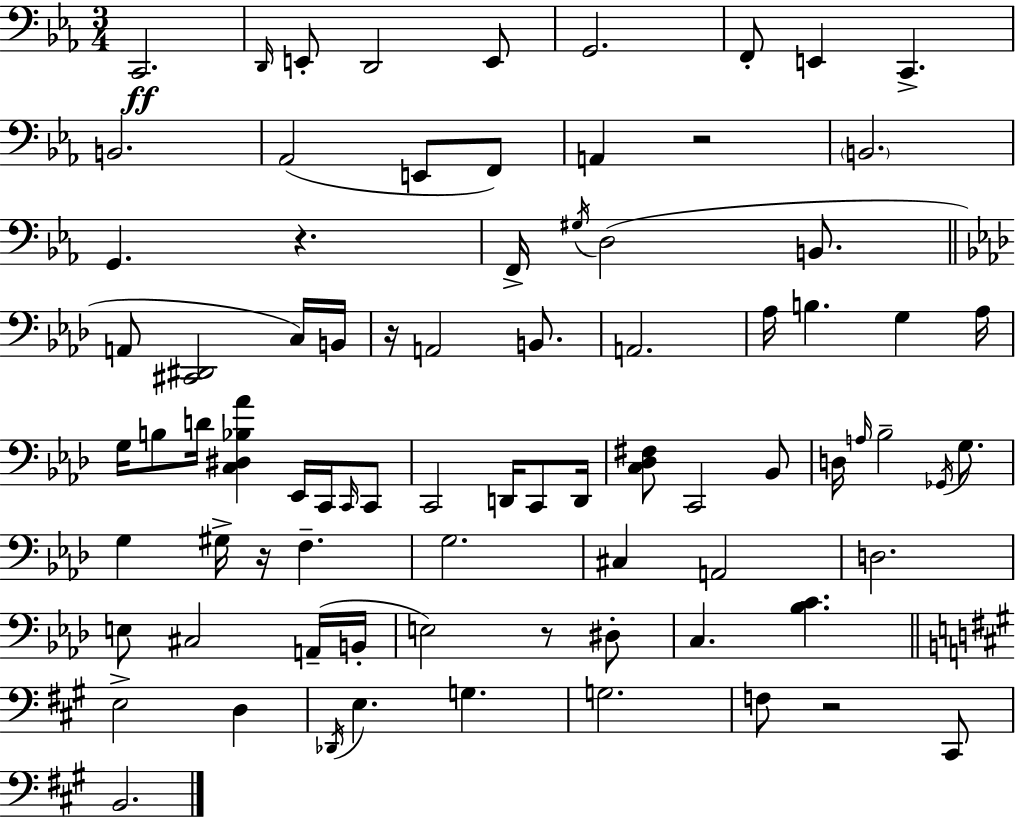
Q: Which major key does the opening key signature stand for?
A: Eb major